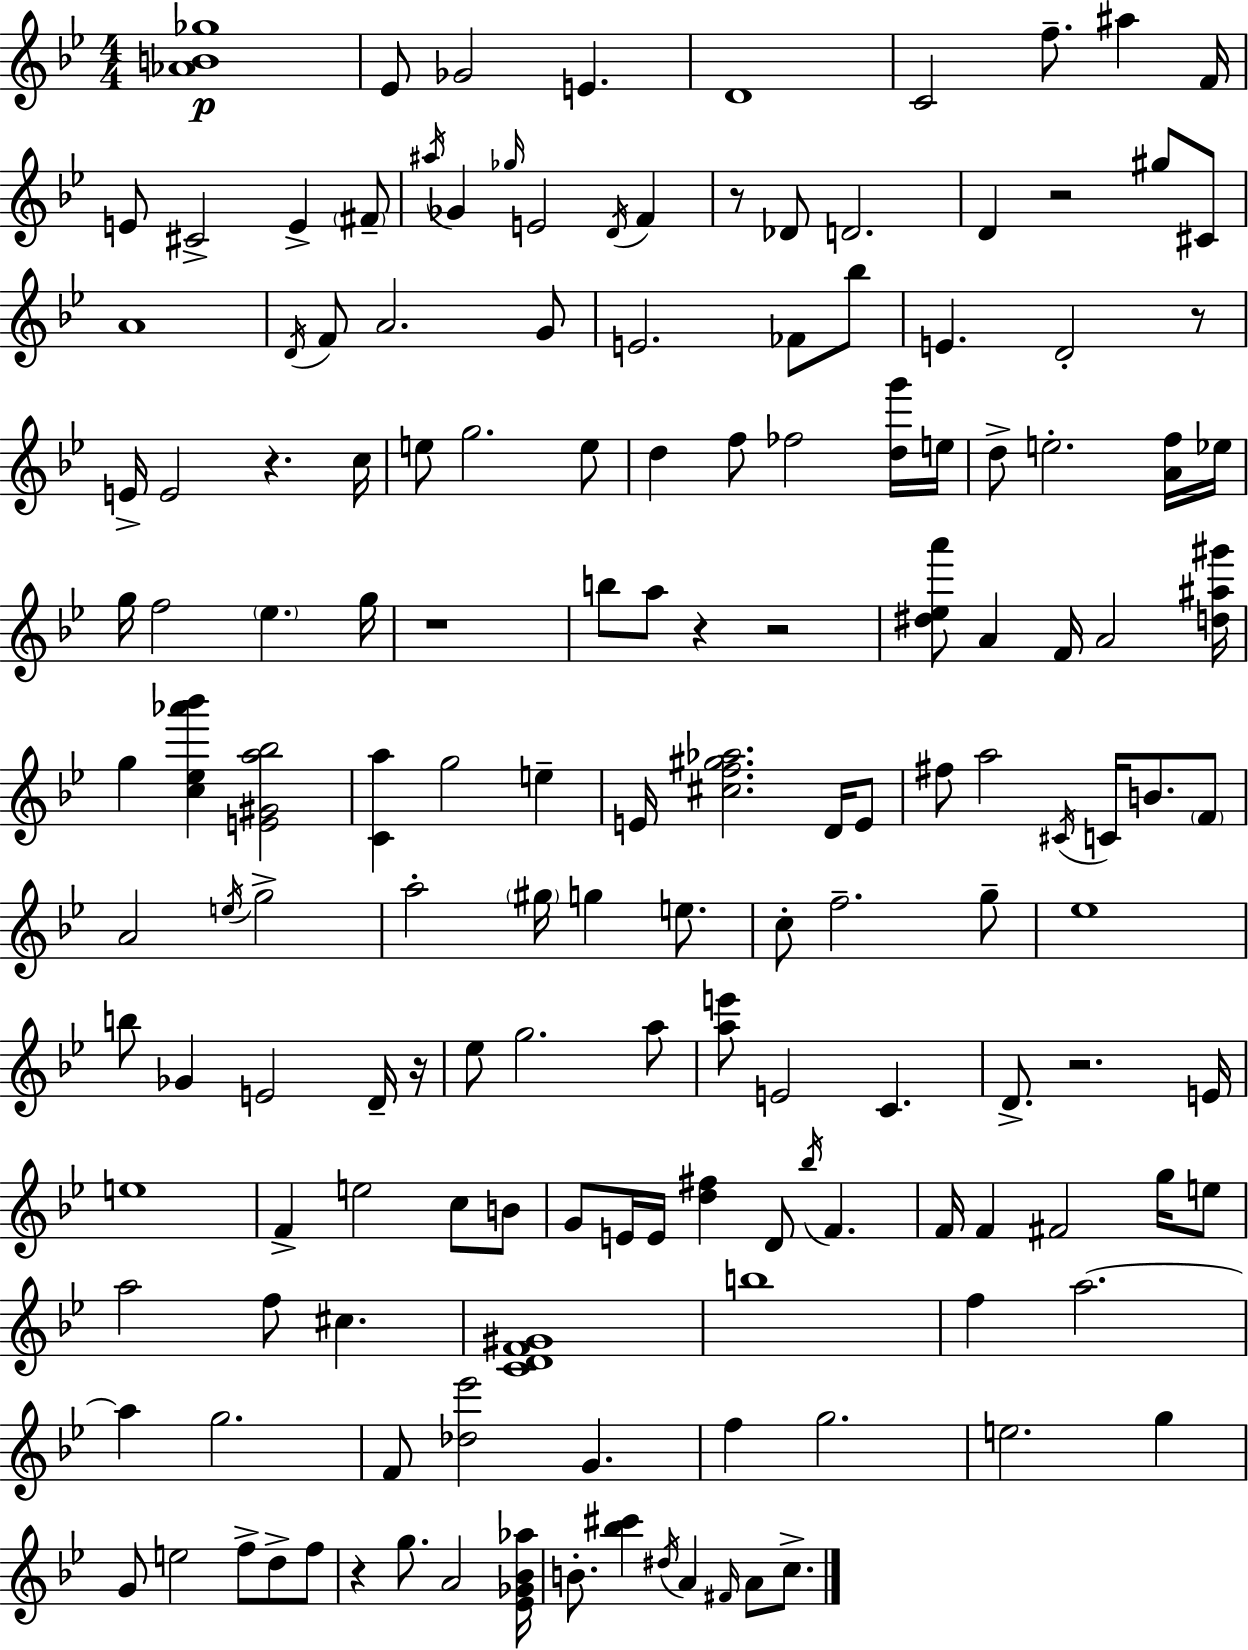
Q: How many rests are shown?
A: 10